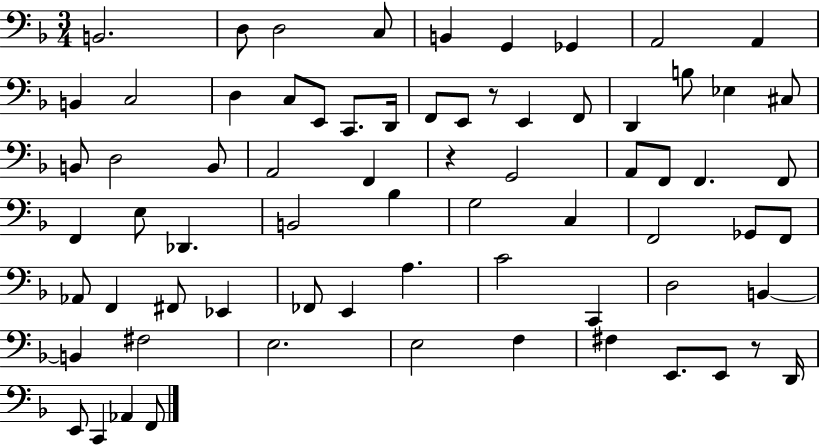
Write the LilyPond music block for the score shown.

{
  \clef bass
  \numericTimeSignature
  \time 3/4
  \key f \major
  b,2. | d8 d2 c8 | b,4 g,4 ges,4 | a,2 a,4 | \break b,4 c2 | d4 c8 e,8 c,8. d,16 | f,8 e,8 r8 e,4 f,8 | d,4 b8 ees4 cis8 | \break b,8 d2 b,8 | a,2 f,4 | r4 g,2 | a,8 f,8 f,4. f,8 | \break f,4 e8 des,4. | b,2 bes4 | g2 c4 | f,2 ges,8 f,8 | \break aes,8 f,4 fis,8 ees,4 | fes,8 e,4 a4. | c'2 c,4 | d2 b,4~ | \break b,4 fis2 | e2. | e2 f4 | fis4 e,8. e,8 r8 d,16 | \break e,8 c,4 aes,4 f,8 | \bar "|."
}